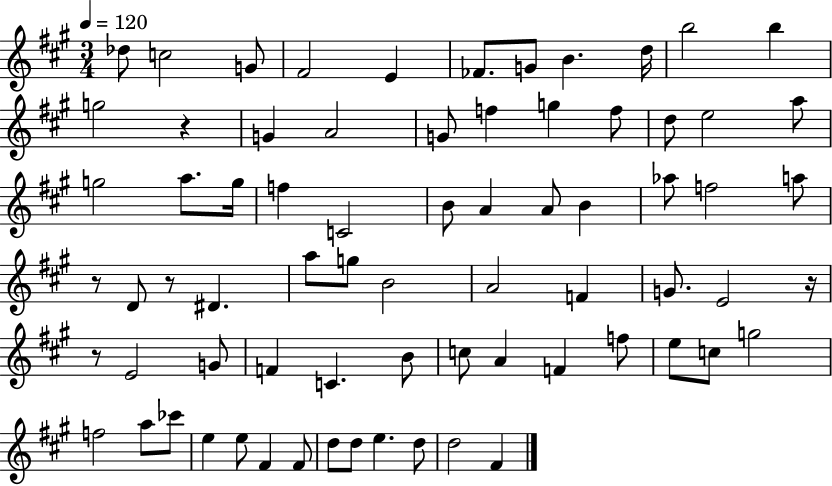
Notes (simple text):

Db5/e C5/h G4/e F#4/h E4/q Fb4/e. G4/e B4/q. D5/s B5/h B5/q G5/h R/q G4/q A4/h G4/e F5/q G5/q F5/e D5/e E5/h A5/e G5/h A5/e. G5/s F5/q C4/h B4/e A4/q A4/e B4/q Ab5/e F5/h A5/e R/e D4/e R/e D#4/q. A5/e G5/e B4/h A4/h F4/q G4/e. E4/h R/s R/e E4/h G4/e F4/q C4/q. B4/e C5/e A4/q F4/q F5/e E5/e C5/e G5/h F5/h A5/e Cb6/e E5/q E5/e F#4/q F#4/e D5/e D5/e E5/q. D5/e D5/h F#4/q